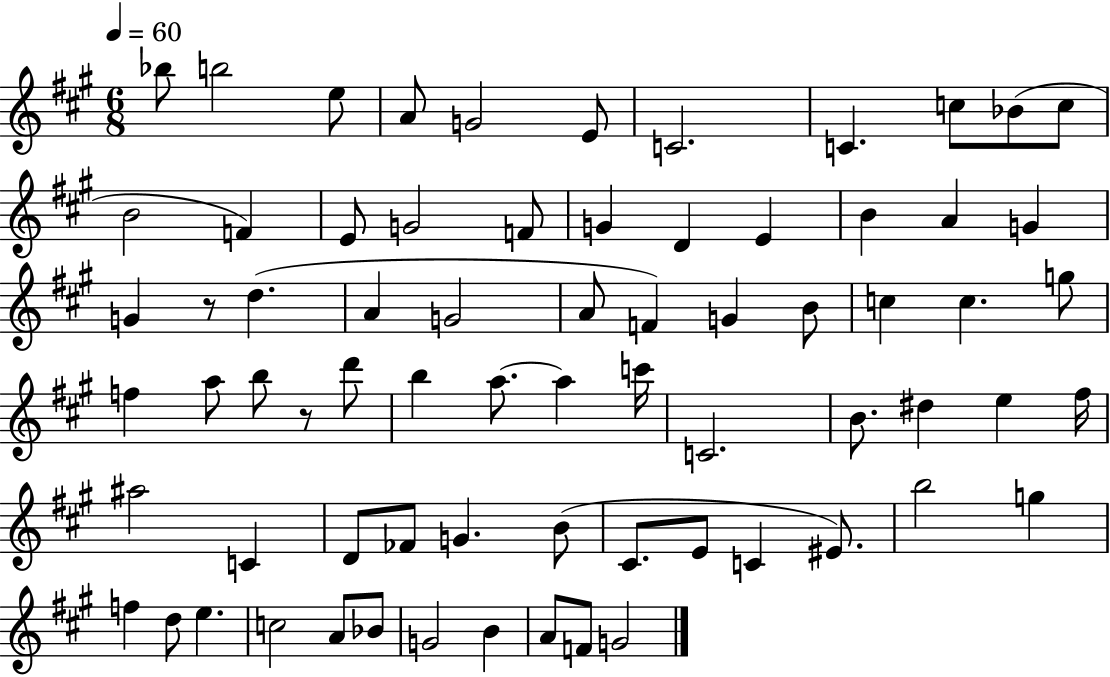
X:1
T:
M:6/8
L:1/8
Q:1/4=60
K:A
_b =b4 e | A =G4 E | =C6 | =C3 =c (_B =c |
B4 =F2) | E =G4 =F | =G2 D2 E2 | B2 A2 =G2 |
=G2 z (d3 | A2 =G4 | A =F2) =G2 B | =c2 =c3 =g |
=f2 a b z d' | b2 a3/2- a2 =c'/2 | =C6 | B3/2 ^d2 e2 f/2 |
^a4 =C2 | D _F =G3 (B | C3/2 E =C2 ^E3/2) | b4 =g2 |
=f2 d e3 | =c4 A _B | =G4 B2 | A =F =G4 |]